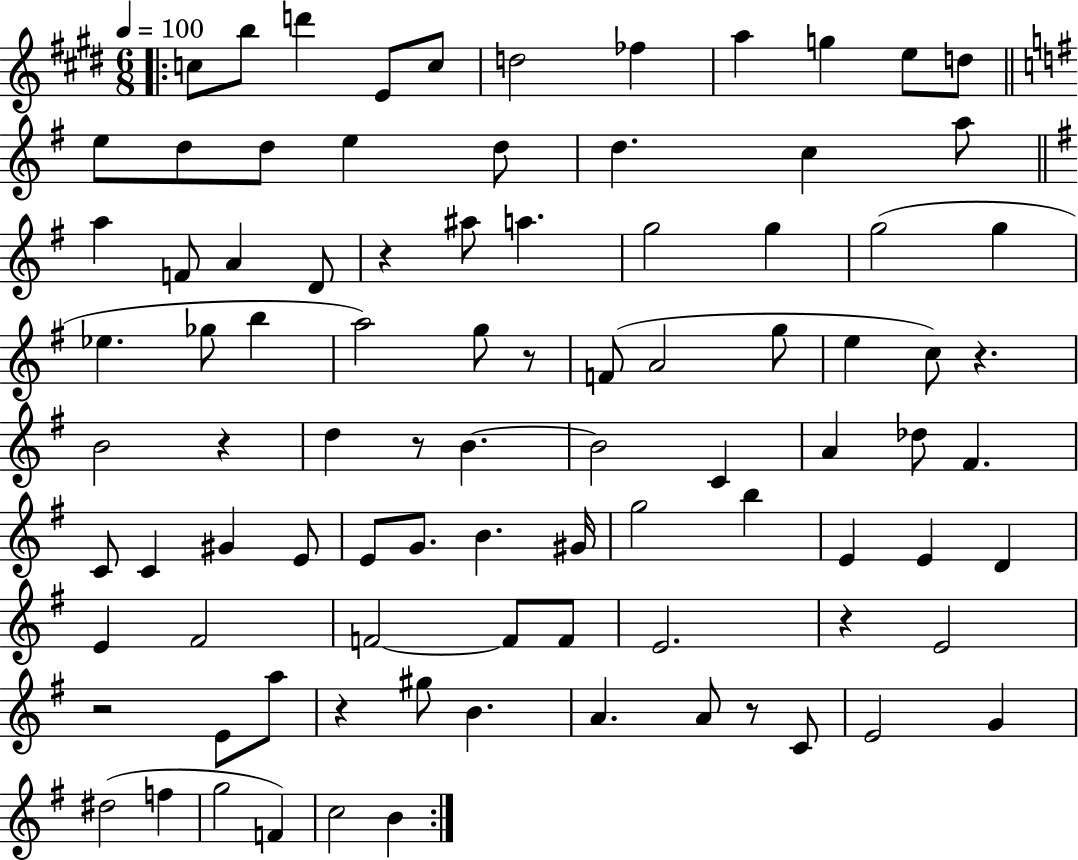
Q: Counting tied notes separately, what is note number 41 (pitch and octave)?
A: D5